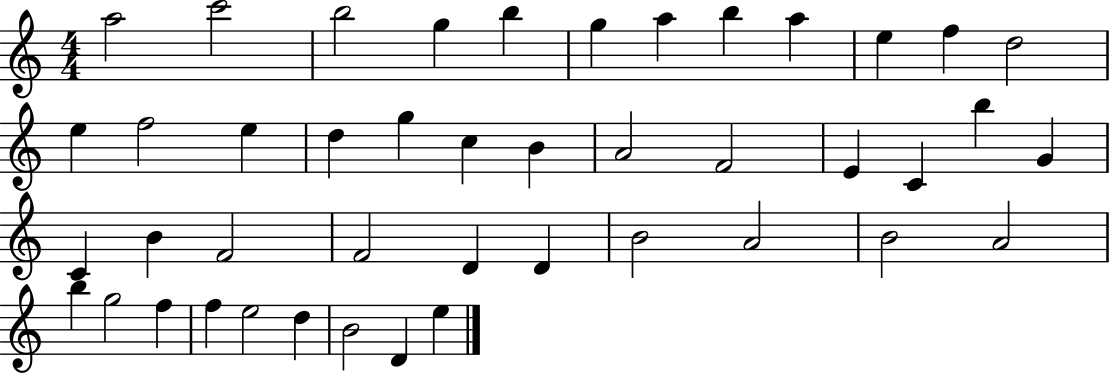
X:1
T:
M:4/4
L:1/8
K:C
a4 c'4 | b4 g2 b2 | g2 a2 b2 a2 | e2 f2 d4 |
e2 f4 e2 | d2 g2 c2 B2 | A4 F4 | E2 C2 b2 G2 |
C2 B2 F4 | F4 D2 D2 | B4 A4 | B4 A4 |
b2 g4 f2 | f2 e4 d2 | B4 D2 e2 |]